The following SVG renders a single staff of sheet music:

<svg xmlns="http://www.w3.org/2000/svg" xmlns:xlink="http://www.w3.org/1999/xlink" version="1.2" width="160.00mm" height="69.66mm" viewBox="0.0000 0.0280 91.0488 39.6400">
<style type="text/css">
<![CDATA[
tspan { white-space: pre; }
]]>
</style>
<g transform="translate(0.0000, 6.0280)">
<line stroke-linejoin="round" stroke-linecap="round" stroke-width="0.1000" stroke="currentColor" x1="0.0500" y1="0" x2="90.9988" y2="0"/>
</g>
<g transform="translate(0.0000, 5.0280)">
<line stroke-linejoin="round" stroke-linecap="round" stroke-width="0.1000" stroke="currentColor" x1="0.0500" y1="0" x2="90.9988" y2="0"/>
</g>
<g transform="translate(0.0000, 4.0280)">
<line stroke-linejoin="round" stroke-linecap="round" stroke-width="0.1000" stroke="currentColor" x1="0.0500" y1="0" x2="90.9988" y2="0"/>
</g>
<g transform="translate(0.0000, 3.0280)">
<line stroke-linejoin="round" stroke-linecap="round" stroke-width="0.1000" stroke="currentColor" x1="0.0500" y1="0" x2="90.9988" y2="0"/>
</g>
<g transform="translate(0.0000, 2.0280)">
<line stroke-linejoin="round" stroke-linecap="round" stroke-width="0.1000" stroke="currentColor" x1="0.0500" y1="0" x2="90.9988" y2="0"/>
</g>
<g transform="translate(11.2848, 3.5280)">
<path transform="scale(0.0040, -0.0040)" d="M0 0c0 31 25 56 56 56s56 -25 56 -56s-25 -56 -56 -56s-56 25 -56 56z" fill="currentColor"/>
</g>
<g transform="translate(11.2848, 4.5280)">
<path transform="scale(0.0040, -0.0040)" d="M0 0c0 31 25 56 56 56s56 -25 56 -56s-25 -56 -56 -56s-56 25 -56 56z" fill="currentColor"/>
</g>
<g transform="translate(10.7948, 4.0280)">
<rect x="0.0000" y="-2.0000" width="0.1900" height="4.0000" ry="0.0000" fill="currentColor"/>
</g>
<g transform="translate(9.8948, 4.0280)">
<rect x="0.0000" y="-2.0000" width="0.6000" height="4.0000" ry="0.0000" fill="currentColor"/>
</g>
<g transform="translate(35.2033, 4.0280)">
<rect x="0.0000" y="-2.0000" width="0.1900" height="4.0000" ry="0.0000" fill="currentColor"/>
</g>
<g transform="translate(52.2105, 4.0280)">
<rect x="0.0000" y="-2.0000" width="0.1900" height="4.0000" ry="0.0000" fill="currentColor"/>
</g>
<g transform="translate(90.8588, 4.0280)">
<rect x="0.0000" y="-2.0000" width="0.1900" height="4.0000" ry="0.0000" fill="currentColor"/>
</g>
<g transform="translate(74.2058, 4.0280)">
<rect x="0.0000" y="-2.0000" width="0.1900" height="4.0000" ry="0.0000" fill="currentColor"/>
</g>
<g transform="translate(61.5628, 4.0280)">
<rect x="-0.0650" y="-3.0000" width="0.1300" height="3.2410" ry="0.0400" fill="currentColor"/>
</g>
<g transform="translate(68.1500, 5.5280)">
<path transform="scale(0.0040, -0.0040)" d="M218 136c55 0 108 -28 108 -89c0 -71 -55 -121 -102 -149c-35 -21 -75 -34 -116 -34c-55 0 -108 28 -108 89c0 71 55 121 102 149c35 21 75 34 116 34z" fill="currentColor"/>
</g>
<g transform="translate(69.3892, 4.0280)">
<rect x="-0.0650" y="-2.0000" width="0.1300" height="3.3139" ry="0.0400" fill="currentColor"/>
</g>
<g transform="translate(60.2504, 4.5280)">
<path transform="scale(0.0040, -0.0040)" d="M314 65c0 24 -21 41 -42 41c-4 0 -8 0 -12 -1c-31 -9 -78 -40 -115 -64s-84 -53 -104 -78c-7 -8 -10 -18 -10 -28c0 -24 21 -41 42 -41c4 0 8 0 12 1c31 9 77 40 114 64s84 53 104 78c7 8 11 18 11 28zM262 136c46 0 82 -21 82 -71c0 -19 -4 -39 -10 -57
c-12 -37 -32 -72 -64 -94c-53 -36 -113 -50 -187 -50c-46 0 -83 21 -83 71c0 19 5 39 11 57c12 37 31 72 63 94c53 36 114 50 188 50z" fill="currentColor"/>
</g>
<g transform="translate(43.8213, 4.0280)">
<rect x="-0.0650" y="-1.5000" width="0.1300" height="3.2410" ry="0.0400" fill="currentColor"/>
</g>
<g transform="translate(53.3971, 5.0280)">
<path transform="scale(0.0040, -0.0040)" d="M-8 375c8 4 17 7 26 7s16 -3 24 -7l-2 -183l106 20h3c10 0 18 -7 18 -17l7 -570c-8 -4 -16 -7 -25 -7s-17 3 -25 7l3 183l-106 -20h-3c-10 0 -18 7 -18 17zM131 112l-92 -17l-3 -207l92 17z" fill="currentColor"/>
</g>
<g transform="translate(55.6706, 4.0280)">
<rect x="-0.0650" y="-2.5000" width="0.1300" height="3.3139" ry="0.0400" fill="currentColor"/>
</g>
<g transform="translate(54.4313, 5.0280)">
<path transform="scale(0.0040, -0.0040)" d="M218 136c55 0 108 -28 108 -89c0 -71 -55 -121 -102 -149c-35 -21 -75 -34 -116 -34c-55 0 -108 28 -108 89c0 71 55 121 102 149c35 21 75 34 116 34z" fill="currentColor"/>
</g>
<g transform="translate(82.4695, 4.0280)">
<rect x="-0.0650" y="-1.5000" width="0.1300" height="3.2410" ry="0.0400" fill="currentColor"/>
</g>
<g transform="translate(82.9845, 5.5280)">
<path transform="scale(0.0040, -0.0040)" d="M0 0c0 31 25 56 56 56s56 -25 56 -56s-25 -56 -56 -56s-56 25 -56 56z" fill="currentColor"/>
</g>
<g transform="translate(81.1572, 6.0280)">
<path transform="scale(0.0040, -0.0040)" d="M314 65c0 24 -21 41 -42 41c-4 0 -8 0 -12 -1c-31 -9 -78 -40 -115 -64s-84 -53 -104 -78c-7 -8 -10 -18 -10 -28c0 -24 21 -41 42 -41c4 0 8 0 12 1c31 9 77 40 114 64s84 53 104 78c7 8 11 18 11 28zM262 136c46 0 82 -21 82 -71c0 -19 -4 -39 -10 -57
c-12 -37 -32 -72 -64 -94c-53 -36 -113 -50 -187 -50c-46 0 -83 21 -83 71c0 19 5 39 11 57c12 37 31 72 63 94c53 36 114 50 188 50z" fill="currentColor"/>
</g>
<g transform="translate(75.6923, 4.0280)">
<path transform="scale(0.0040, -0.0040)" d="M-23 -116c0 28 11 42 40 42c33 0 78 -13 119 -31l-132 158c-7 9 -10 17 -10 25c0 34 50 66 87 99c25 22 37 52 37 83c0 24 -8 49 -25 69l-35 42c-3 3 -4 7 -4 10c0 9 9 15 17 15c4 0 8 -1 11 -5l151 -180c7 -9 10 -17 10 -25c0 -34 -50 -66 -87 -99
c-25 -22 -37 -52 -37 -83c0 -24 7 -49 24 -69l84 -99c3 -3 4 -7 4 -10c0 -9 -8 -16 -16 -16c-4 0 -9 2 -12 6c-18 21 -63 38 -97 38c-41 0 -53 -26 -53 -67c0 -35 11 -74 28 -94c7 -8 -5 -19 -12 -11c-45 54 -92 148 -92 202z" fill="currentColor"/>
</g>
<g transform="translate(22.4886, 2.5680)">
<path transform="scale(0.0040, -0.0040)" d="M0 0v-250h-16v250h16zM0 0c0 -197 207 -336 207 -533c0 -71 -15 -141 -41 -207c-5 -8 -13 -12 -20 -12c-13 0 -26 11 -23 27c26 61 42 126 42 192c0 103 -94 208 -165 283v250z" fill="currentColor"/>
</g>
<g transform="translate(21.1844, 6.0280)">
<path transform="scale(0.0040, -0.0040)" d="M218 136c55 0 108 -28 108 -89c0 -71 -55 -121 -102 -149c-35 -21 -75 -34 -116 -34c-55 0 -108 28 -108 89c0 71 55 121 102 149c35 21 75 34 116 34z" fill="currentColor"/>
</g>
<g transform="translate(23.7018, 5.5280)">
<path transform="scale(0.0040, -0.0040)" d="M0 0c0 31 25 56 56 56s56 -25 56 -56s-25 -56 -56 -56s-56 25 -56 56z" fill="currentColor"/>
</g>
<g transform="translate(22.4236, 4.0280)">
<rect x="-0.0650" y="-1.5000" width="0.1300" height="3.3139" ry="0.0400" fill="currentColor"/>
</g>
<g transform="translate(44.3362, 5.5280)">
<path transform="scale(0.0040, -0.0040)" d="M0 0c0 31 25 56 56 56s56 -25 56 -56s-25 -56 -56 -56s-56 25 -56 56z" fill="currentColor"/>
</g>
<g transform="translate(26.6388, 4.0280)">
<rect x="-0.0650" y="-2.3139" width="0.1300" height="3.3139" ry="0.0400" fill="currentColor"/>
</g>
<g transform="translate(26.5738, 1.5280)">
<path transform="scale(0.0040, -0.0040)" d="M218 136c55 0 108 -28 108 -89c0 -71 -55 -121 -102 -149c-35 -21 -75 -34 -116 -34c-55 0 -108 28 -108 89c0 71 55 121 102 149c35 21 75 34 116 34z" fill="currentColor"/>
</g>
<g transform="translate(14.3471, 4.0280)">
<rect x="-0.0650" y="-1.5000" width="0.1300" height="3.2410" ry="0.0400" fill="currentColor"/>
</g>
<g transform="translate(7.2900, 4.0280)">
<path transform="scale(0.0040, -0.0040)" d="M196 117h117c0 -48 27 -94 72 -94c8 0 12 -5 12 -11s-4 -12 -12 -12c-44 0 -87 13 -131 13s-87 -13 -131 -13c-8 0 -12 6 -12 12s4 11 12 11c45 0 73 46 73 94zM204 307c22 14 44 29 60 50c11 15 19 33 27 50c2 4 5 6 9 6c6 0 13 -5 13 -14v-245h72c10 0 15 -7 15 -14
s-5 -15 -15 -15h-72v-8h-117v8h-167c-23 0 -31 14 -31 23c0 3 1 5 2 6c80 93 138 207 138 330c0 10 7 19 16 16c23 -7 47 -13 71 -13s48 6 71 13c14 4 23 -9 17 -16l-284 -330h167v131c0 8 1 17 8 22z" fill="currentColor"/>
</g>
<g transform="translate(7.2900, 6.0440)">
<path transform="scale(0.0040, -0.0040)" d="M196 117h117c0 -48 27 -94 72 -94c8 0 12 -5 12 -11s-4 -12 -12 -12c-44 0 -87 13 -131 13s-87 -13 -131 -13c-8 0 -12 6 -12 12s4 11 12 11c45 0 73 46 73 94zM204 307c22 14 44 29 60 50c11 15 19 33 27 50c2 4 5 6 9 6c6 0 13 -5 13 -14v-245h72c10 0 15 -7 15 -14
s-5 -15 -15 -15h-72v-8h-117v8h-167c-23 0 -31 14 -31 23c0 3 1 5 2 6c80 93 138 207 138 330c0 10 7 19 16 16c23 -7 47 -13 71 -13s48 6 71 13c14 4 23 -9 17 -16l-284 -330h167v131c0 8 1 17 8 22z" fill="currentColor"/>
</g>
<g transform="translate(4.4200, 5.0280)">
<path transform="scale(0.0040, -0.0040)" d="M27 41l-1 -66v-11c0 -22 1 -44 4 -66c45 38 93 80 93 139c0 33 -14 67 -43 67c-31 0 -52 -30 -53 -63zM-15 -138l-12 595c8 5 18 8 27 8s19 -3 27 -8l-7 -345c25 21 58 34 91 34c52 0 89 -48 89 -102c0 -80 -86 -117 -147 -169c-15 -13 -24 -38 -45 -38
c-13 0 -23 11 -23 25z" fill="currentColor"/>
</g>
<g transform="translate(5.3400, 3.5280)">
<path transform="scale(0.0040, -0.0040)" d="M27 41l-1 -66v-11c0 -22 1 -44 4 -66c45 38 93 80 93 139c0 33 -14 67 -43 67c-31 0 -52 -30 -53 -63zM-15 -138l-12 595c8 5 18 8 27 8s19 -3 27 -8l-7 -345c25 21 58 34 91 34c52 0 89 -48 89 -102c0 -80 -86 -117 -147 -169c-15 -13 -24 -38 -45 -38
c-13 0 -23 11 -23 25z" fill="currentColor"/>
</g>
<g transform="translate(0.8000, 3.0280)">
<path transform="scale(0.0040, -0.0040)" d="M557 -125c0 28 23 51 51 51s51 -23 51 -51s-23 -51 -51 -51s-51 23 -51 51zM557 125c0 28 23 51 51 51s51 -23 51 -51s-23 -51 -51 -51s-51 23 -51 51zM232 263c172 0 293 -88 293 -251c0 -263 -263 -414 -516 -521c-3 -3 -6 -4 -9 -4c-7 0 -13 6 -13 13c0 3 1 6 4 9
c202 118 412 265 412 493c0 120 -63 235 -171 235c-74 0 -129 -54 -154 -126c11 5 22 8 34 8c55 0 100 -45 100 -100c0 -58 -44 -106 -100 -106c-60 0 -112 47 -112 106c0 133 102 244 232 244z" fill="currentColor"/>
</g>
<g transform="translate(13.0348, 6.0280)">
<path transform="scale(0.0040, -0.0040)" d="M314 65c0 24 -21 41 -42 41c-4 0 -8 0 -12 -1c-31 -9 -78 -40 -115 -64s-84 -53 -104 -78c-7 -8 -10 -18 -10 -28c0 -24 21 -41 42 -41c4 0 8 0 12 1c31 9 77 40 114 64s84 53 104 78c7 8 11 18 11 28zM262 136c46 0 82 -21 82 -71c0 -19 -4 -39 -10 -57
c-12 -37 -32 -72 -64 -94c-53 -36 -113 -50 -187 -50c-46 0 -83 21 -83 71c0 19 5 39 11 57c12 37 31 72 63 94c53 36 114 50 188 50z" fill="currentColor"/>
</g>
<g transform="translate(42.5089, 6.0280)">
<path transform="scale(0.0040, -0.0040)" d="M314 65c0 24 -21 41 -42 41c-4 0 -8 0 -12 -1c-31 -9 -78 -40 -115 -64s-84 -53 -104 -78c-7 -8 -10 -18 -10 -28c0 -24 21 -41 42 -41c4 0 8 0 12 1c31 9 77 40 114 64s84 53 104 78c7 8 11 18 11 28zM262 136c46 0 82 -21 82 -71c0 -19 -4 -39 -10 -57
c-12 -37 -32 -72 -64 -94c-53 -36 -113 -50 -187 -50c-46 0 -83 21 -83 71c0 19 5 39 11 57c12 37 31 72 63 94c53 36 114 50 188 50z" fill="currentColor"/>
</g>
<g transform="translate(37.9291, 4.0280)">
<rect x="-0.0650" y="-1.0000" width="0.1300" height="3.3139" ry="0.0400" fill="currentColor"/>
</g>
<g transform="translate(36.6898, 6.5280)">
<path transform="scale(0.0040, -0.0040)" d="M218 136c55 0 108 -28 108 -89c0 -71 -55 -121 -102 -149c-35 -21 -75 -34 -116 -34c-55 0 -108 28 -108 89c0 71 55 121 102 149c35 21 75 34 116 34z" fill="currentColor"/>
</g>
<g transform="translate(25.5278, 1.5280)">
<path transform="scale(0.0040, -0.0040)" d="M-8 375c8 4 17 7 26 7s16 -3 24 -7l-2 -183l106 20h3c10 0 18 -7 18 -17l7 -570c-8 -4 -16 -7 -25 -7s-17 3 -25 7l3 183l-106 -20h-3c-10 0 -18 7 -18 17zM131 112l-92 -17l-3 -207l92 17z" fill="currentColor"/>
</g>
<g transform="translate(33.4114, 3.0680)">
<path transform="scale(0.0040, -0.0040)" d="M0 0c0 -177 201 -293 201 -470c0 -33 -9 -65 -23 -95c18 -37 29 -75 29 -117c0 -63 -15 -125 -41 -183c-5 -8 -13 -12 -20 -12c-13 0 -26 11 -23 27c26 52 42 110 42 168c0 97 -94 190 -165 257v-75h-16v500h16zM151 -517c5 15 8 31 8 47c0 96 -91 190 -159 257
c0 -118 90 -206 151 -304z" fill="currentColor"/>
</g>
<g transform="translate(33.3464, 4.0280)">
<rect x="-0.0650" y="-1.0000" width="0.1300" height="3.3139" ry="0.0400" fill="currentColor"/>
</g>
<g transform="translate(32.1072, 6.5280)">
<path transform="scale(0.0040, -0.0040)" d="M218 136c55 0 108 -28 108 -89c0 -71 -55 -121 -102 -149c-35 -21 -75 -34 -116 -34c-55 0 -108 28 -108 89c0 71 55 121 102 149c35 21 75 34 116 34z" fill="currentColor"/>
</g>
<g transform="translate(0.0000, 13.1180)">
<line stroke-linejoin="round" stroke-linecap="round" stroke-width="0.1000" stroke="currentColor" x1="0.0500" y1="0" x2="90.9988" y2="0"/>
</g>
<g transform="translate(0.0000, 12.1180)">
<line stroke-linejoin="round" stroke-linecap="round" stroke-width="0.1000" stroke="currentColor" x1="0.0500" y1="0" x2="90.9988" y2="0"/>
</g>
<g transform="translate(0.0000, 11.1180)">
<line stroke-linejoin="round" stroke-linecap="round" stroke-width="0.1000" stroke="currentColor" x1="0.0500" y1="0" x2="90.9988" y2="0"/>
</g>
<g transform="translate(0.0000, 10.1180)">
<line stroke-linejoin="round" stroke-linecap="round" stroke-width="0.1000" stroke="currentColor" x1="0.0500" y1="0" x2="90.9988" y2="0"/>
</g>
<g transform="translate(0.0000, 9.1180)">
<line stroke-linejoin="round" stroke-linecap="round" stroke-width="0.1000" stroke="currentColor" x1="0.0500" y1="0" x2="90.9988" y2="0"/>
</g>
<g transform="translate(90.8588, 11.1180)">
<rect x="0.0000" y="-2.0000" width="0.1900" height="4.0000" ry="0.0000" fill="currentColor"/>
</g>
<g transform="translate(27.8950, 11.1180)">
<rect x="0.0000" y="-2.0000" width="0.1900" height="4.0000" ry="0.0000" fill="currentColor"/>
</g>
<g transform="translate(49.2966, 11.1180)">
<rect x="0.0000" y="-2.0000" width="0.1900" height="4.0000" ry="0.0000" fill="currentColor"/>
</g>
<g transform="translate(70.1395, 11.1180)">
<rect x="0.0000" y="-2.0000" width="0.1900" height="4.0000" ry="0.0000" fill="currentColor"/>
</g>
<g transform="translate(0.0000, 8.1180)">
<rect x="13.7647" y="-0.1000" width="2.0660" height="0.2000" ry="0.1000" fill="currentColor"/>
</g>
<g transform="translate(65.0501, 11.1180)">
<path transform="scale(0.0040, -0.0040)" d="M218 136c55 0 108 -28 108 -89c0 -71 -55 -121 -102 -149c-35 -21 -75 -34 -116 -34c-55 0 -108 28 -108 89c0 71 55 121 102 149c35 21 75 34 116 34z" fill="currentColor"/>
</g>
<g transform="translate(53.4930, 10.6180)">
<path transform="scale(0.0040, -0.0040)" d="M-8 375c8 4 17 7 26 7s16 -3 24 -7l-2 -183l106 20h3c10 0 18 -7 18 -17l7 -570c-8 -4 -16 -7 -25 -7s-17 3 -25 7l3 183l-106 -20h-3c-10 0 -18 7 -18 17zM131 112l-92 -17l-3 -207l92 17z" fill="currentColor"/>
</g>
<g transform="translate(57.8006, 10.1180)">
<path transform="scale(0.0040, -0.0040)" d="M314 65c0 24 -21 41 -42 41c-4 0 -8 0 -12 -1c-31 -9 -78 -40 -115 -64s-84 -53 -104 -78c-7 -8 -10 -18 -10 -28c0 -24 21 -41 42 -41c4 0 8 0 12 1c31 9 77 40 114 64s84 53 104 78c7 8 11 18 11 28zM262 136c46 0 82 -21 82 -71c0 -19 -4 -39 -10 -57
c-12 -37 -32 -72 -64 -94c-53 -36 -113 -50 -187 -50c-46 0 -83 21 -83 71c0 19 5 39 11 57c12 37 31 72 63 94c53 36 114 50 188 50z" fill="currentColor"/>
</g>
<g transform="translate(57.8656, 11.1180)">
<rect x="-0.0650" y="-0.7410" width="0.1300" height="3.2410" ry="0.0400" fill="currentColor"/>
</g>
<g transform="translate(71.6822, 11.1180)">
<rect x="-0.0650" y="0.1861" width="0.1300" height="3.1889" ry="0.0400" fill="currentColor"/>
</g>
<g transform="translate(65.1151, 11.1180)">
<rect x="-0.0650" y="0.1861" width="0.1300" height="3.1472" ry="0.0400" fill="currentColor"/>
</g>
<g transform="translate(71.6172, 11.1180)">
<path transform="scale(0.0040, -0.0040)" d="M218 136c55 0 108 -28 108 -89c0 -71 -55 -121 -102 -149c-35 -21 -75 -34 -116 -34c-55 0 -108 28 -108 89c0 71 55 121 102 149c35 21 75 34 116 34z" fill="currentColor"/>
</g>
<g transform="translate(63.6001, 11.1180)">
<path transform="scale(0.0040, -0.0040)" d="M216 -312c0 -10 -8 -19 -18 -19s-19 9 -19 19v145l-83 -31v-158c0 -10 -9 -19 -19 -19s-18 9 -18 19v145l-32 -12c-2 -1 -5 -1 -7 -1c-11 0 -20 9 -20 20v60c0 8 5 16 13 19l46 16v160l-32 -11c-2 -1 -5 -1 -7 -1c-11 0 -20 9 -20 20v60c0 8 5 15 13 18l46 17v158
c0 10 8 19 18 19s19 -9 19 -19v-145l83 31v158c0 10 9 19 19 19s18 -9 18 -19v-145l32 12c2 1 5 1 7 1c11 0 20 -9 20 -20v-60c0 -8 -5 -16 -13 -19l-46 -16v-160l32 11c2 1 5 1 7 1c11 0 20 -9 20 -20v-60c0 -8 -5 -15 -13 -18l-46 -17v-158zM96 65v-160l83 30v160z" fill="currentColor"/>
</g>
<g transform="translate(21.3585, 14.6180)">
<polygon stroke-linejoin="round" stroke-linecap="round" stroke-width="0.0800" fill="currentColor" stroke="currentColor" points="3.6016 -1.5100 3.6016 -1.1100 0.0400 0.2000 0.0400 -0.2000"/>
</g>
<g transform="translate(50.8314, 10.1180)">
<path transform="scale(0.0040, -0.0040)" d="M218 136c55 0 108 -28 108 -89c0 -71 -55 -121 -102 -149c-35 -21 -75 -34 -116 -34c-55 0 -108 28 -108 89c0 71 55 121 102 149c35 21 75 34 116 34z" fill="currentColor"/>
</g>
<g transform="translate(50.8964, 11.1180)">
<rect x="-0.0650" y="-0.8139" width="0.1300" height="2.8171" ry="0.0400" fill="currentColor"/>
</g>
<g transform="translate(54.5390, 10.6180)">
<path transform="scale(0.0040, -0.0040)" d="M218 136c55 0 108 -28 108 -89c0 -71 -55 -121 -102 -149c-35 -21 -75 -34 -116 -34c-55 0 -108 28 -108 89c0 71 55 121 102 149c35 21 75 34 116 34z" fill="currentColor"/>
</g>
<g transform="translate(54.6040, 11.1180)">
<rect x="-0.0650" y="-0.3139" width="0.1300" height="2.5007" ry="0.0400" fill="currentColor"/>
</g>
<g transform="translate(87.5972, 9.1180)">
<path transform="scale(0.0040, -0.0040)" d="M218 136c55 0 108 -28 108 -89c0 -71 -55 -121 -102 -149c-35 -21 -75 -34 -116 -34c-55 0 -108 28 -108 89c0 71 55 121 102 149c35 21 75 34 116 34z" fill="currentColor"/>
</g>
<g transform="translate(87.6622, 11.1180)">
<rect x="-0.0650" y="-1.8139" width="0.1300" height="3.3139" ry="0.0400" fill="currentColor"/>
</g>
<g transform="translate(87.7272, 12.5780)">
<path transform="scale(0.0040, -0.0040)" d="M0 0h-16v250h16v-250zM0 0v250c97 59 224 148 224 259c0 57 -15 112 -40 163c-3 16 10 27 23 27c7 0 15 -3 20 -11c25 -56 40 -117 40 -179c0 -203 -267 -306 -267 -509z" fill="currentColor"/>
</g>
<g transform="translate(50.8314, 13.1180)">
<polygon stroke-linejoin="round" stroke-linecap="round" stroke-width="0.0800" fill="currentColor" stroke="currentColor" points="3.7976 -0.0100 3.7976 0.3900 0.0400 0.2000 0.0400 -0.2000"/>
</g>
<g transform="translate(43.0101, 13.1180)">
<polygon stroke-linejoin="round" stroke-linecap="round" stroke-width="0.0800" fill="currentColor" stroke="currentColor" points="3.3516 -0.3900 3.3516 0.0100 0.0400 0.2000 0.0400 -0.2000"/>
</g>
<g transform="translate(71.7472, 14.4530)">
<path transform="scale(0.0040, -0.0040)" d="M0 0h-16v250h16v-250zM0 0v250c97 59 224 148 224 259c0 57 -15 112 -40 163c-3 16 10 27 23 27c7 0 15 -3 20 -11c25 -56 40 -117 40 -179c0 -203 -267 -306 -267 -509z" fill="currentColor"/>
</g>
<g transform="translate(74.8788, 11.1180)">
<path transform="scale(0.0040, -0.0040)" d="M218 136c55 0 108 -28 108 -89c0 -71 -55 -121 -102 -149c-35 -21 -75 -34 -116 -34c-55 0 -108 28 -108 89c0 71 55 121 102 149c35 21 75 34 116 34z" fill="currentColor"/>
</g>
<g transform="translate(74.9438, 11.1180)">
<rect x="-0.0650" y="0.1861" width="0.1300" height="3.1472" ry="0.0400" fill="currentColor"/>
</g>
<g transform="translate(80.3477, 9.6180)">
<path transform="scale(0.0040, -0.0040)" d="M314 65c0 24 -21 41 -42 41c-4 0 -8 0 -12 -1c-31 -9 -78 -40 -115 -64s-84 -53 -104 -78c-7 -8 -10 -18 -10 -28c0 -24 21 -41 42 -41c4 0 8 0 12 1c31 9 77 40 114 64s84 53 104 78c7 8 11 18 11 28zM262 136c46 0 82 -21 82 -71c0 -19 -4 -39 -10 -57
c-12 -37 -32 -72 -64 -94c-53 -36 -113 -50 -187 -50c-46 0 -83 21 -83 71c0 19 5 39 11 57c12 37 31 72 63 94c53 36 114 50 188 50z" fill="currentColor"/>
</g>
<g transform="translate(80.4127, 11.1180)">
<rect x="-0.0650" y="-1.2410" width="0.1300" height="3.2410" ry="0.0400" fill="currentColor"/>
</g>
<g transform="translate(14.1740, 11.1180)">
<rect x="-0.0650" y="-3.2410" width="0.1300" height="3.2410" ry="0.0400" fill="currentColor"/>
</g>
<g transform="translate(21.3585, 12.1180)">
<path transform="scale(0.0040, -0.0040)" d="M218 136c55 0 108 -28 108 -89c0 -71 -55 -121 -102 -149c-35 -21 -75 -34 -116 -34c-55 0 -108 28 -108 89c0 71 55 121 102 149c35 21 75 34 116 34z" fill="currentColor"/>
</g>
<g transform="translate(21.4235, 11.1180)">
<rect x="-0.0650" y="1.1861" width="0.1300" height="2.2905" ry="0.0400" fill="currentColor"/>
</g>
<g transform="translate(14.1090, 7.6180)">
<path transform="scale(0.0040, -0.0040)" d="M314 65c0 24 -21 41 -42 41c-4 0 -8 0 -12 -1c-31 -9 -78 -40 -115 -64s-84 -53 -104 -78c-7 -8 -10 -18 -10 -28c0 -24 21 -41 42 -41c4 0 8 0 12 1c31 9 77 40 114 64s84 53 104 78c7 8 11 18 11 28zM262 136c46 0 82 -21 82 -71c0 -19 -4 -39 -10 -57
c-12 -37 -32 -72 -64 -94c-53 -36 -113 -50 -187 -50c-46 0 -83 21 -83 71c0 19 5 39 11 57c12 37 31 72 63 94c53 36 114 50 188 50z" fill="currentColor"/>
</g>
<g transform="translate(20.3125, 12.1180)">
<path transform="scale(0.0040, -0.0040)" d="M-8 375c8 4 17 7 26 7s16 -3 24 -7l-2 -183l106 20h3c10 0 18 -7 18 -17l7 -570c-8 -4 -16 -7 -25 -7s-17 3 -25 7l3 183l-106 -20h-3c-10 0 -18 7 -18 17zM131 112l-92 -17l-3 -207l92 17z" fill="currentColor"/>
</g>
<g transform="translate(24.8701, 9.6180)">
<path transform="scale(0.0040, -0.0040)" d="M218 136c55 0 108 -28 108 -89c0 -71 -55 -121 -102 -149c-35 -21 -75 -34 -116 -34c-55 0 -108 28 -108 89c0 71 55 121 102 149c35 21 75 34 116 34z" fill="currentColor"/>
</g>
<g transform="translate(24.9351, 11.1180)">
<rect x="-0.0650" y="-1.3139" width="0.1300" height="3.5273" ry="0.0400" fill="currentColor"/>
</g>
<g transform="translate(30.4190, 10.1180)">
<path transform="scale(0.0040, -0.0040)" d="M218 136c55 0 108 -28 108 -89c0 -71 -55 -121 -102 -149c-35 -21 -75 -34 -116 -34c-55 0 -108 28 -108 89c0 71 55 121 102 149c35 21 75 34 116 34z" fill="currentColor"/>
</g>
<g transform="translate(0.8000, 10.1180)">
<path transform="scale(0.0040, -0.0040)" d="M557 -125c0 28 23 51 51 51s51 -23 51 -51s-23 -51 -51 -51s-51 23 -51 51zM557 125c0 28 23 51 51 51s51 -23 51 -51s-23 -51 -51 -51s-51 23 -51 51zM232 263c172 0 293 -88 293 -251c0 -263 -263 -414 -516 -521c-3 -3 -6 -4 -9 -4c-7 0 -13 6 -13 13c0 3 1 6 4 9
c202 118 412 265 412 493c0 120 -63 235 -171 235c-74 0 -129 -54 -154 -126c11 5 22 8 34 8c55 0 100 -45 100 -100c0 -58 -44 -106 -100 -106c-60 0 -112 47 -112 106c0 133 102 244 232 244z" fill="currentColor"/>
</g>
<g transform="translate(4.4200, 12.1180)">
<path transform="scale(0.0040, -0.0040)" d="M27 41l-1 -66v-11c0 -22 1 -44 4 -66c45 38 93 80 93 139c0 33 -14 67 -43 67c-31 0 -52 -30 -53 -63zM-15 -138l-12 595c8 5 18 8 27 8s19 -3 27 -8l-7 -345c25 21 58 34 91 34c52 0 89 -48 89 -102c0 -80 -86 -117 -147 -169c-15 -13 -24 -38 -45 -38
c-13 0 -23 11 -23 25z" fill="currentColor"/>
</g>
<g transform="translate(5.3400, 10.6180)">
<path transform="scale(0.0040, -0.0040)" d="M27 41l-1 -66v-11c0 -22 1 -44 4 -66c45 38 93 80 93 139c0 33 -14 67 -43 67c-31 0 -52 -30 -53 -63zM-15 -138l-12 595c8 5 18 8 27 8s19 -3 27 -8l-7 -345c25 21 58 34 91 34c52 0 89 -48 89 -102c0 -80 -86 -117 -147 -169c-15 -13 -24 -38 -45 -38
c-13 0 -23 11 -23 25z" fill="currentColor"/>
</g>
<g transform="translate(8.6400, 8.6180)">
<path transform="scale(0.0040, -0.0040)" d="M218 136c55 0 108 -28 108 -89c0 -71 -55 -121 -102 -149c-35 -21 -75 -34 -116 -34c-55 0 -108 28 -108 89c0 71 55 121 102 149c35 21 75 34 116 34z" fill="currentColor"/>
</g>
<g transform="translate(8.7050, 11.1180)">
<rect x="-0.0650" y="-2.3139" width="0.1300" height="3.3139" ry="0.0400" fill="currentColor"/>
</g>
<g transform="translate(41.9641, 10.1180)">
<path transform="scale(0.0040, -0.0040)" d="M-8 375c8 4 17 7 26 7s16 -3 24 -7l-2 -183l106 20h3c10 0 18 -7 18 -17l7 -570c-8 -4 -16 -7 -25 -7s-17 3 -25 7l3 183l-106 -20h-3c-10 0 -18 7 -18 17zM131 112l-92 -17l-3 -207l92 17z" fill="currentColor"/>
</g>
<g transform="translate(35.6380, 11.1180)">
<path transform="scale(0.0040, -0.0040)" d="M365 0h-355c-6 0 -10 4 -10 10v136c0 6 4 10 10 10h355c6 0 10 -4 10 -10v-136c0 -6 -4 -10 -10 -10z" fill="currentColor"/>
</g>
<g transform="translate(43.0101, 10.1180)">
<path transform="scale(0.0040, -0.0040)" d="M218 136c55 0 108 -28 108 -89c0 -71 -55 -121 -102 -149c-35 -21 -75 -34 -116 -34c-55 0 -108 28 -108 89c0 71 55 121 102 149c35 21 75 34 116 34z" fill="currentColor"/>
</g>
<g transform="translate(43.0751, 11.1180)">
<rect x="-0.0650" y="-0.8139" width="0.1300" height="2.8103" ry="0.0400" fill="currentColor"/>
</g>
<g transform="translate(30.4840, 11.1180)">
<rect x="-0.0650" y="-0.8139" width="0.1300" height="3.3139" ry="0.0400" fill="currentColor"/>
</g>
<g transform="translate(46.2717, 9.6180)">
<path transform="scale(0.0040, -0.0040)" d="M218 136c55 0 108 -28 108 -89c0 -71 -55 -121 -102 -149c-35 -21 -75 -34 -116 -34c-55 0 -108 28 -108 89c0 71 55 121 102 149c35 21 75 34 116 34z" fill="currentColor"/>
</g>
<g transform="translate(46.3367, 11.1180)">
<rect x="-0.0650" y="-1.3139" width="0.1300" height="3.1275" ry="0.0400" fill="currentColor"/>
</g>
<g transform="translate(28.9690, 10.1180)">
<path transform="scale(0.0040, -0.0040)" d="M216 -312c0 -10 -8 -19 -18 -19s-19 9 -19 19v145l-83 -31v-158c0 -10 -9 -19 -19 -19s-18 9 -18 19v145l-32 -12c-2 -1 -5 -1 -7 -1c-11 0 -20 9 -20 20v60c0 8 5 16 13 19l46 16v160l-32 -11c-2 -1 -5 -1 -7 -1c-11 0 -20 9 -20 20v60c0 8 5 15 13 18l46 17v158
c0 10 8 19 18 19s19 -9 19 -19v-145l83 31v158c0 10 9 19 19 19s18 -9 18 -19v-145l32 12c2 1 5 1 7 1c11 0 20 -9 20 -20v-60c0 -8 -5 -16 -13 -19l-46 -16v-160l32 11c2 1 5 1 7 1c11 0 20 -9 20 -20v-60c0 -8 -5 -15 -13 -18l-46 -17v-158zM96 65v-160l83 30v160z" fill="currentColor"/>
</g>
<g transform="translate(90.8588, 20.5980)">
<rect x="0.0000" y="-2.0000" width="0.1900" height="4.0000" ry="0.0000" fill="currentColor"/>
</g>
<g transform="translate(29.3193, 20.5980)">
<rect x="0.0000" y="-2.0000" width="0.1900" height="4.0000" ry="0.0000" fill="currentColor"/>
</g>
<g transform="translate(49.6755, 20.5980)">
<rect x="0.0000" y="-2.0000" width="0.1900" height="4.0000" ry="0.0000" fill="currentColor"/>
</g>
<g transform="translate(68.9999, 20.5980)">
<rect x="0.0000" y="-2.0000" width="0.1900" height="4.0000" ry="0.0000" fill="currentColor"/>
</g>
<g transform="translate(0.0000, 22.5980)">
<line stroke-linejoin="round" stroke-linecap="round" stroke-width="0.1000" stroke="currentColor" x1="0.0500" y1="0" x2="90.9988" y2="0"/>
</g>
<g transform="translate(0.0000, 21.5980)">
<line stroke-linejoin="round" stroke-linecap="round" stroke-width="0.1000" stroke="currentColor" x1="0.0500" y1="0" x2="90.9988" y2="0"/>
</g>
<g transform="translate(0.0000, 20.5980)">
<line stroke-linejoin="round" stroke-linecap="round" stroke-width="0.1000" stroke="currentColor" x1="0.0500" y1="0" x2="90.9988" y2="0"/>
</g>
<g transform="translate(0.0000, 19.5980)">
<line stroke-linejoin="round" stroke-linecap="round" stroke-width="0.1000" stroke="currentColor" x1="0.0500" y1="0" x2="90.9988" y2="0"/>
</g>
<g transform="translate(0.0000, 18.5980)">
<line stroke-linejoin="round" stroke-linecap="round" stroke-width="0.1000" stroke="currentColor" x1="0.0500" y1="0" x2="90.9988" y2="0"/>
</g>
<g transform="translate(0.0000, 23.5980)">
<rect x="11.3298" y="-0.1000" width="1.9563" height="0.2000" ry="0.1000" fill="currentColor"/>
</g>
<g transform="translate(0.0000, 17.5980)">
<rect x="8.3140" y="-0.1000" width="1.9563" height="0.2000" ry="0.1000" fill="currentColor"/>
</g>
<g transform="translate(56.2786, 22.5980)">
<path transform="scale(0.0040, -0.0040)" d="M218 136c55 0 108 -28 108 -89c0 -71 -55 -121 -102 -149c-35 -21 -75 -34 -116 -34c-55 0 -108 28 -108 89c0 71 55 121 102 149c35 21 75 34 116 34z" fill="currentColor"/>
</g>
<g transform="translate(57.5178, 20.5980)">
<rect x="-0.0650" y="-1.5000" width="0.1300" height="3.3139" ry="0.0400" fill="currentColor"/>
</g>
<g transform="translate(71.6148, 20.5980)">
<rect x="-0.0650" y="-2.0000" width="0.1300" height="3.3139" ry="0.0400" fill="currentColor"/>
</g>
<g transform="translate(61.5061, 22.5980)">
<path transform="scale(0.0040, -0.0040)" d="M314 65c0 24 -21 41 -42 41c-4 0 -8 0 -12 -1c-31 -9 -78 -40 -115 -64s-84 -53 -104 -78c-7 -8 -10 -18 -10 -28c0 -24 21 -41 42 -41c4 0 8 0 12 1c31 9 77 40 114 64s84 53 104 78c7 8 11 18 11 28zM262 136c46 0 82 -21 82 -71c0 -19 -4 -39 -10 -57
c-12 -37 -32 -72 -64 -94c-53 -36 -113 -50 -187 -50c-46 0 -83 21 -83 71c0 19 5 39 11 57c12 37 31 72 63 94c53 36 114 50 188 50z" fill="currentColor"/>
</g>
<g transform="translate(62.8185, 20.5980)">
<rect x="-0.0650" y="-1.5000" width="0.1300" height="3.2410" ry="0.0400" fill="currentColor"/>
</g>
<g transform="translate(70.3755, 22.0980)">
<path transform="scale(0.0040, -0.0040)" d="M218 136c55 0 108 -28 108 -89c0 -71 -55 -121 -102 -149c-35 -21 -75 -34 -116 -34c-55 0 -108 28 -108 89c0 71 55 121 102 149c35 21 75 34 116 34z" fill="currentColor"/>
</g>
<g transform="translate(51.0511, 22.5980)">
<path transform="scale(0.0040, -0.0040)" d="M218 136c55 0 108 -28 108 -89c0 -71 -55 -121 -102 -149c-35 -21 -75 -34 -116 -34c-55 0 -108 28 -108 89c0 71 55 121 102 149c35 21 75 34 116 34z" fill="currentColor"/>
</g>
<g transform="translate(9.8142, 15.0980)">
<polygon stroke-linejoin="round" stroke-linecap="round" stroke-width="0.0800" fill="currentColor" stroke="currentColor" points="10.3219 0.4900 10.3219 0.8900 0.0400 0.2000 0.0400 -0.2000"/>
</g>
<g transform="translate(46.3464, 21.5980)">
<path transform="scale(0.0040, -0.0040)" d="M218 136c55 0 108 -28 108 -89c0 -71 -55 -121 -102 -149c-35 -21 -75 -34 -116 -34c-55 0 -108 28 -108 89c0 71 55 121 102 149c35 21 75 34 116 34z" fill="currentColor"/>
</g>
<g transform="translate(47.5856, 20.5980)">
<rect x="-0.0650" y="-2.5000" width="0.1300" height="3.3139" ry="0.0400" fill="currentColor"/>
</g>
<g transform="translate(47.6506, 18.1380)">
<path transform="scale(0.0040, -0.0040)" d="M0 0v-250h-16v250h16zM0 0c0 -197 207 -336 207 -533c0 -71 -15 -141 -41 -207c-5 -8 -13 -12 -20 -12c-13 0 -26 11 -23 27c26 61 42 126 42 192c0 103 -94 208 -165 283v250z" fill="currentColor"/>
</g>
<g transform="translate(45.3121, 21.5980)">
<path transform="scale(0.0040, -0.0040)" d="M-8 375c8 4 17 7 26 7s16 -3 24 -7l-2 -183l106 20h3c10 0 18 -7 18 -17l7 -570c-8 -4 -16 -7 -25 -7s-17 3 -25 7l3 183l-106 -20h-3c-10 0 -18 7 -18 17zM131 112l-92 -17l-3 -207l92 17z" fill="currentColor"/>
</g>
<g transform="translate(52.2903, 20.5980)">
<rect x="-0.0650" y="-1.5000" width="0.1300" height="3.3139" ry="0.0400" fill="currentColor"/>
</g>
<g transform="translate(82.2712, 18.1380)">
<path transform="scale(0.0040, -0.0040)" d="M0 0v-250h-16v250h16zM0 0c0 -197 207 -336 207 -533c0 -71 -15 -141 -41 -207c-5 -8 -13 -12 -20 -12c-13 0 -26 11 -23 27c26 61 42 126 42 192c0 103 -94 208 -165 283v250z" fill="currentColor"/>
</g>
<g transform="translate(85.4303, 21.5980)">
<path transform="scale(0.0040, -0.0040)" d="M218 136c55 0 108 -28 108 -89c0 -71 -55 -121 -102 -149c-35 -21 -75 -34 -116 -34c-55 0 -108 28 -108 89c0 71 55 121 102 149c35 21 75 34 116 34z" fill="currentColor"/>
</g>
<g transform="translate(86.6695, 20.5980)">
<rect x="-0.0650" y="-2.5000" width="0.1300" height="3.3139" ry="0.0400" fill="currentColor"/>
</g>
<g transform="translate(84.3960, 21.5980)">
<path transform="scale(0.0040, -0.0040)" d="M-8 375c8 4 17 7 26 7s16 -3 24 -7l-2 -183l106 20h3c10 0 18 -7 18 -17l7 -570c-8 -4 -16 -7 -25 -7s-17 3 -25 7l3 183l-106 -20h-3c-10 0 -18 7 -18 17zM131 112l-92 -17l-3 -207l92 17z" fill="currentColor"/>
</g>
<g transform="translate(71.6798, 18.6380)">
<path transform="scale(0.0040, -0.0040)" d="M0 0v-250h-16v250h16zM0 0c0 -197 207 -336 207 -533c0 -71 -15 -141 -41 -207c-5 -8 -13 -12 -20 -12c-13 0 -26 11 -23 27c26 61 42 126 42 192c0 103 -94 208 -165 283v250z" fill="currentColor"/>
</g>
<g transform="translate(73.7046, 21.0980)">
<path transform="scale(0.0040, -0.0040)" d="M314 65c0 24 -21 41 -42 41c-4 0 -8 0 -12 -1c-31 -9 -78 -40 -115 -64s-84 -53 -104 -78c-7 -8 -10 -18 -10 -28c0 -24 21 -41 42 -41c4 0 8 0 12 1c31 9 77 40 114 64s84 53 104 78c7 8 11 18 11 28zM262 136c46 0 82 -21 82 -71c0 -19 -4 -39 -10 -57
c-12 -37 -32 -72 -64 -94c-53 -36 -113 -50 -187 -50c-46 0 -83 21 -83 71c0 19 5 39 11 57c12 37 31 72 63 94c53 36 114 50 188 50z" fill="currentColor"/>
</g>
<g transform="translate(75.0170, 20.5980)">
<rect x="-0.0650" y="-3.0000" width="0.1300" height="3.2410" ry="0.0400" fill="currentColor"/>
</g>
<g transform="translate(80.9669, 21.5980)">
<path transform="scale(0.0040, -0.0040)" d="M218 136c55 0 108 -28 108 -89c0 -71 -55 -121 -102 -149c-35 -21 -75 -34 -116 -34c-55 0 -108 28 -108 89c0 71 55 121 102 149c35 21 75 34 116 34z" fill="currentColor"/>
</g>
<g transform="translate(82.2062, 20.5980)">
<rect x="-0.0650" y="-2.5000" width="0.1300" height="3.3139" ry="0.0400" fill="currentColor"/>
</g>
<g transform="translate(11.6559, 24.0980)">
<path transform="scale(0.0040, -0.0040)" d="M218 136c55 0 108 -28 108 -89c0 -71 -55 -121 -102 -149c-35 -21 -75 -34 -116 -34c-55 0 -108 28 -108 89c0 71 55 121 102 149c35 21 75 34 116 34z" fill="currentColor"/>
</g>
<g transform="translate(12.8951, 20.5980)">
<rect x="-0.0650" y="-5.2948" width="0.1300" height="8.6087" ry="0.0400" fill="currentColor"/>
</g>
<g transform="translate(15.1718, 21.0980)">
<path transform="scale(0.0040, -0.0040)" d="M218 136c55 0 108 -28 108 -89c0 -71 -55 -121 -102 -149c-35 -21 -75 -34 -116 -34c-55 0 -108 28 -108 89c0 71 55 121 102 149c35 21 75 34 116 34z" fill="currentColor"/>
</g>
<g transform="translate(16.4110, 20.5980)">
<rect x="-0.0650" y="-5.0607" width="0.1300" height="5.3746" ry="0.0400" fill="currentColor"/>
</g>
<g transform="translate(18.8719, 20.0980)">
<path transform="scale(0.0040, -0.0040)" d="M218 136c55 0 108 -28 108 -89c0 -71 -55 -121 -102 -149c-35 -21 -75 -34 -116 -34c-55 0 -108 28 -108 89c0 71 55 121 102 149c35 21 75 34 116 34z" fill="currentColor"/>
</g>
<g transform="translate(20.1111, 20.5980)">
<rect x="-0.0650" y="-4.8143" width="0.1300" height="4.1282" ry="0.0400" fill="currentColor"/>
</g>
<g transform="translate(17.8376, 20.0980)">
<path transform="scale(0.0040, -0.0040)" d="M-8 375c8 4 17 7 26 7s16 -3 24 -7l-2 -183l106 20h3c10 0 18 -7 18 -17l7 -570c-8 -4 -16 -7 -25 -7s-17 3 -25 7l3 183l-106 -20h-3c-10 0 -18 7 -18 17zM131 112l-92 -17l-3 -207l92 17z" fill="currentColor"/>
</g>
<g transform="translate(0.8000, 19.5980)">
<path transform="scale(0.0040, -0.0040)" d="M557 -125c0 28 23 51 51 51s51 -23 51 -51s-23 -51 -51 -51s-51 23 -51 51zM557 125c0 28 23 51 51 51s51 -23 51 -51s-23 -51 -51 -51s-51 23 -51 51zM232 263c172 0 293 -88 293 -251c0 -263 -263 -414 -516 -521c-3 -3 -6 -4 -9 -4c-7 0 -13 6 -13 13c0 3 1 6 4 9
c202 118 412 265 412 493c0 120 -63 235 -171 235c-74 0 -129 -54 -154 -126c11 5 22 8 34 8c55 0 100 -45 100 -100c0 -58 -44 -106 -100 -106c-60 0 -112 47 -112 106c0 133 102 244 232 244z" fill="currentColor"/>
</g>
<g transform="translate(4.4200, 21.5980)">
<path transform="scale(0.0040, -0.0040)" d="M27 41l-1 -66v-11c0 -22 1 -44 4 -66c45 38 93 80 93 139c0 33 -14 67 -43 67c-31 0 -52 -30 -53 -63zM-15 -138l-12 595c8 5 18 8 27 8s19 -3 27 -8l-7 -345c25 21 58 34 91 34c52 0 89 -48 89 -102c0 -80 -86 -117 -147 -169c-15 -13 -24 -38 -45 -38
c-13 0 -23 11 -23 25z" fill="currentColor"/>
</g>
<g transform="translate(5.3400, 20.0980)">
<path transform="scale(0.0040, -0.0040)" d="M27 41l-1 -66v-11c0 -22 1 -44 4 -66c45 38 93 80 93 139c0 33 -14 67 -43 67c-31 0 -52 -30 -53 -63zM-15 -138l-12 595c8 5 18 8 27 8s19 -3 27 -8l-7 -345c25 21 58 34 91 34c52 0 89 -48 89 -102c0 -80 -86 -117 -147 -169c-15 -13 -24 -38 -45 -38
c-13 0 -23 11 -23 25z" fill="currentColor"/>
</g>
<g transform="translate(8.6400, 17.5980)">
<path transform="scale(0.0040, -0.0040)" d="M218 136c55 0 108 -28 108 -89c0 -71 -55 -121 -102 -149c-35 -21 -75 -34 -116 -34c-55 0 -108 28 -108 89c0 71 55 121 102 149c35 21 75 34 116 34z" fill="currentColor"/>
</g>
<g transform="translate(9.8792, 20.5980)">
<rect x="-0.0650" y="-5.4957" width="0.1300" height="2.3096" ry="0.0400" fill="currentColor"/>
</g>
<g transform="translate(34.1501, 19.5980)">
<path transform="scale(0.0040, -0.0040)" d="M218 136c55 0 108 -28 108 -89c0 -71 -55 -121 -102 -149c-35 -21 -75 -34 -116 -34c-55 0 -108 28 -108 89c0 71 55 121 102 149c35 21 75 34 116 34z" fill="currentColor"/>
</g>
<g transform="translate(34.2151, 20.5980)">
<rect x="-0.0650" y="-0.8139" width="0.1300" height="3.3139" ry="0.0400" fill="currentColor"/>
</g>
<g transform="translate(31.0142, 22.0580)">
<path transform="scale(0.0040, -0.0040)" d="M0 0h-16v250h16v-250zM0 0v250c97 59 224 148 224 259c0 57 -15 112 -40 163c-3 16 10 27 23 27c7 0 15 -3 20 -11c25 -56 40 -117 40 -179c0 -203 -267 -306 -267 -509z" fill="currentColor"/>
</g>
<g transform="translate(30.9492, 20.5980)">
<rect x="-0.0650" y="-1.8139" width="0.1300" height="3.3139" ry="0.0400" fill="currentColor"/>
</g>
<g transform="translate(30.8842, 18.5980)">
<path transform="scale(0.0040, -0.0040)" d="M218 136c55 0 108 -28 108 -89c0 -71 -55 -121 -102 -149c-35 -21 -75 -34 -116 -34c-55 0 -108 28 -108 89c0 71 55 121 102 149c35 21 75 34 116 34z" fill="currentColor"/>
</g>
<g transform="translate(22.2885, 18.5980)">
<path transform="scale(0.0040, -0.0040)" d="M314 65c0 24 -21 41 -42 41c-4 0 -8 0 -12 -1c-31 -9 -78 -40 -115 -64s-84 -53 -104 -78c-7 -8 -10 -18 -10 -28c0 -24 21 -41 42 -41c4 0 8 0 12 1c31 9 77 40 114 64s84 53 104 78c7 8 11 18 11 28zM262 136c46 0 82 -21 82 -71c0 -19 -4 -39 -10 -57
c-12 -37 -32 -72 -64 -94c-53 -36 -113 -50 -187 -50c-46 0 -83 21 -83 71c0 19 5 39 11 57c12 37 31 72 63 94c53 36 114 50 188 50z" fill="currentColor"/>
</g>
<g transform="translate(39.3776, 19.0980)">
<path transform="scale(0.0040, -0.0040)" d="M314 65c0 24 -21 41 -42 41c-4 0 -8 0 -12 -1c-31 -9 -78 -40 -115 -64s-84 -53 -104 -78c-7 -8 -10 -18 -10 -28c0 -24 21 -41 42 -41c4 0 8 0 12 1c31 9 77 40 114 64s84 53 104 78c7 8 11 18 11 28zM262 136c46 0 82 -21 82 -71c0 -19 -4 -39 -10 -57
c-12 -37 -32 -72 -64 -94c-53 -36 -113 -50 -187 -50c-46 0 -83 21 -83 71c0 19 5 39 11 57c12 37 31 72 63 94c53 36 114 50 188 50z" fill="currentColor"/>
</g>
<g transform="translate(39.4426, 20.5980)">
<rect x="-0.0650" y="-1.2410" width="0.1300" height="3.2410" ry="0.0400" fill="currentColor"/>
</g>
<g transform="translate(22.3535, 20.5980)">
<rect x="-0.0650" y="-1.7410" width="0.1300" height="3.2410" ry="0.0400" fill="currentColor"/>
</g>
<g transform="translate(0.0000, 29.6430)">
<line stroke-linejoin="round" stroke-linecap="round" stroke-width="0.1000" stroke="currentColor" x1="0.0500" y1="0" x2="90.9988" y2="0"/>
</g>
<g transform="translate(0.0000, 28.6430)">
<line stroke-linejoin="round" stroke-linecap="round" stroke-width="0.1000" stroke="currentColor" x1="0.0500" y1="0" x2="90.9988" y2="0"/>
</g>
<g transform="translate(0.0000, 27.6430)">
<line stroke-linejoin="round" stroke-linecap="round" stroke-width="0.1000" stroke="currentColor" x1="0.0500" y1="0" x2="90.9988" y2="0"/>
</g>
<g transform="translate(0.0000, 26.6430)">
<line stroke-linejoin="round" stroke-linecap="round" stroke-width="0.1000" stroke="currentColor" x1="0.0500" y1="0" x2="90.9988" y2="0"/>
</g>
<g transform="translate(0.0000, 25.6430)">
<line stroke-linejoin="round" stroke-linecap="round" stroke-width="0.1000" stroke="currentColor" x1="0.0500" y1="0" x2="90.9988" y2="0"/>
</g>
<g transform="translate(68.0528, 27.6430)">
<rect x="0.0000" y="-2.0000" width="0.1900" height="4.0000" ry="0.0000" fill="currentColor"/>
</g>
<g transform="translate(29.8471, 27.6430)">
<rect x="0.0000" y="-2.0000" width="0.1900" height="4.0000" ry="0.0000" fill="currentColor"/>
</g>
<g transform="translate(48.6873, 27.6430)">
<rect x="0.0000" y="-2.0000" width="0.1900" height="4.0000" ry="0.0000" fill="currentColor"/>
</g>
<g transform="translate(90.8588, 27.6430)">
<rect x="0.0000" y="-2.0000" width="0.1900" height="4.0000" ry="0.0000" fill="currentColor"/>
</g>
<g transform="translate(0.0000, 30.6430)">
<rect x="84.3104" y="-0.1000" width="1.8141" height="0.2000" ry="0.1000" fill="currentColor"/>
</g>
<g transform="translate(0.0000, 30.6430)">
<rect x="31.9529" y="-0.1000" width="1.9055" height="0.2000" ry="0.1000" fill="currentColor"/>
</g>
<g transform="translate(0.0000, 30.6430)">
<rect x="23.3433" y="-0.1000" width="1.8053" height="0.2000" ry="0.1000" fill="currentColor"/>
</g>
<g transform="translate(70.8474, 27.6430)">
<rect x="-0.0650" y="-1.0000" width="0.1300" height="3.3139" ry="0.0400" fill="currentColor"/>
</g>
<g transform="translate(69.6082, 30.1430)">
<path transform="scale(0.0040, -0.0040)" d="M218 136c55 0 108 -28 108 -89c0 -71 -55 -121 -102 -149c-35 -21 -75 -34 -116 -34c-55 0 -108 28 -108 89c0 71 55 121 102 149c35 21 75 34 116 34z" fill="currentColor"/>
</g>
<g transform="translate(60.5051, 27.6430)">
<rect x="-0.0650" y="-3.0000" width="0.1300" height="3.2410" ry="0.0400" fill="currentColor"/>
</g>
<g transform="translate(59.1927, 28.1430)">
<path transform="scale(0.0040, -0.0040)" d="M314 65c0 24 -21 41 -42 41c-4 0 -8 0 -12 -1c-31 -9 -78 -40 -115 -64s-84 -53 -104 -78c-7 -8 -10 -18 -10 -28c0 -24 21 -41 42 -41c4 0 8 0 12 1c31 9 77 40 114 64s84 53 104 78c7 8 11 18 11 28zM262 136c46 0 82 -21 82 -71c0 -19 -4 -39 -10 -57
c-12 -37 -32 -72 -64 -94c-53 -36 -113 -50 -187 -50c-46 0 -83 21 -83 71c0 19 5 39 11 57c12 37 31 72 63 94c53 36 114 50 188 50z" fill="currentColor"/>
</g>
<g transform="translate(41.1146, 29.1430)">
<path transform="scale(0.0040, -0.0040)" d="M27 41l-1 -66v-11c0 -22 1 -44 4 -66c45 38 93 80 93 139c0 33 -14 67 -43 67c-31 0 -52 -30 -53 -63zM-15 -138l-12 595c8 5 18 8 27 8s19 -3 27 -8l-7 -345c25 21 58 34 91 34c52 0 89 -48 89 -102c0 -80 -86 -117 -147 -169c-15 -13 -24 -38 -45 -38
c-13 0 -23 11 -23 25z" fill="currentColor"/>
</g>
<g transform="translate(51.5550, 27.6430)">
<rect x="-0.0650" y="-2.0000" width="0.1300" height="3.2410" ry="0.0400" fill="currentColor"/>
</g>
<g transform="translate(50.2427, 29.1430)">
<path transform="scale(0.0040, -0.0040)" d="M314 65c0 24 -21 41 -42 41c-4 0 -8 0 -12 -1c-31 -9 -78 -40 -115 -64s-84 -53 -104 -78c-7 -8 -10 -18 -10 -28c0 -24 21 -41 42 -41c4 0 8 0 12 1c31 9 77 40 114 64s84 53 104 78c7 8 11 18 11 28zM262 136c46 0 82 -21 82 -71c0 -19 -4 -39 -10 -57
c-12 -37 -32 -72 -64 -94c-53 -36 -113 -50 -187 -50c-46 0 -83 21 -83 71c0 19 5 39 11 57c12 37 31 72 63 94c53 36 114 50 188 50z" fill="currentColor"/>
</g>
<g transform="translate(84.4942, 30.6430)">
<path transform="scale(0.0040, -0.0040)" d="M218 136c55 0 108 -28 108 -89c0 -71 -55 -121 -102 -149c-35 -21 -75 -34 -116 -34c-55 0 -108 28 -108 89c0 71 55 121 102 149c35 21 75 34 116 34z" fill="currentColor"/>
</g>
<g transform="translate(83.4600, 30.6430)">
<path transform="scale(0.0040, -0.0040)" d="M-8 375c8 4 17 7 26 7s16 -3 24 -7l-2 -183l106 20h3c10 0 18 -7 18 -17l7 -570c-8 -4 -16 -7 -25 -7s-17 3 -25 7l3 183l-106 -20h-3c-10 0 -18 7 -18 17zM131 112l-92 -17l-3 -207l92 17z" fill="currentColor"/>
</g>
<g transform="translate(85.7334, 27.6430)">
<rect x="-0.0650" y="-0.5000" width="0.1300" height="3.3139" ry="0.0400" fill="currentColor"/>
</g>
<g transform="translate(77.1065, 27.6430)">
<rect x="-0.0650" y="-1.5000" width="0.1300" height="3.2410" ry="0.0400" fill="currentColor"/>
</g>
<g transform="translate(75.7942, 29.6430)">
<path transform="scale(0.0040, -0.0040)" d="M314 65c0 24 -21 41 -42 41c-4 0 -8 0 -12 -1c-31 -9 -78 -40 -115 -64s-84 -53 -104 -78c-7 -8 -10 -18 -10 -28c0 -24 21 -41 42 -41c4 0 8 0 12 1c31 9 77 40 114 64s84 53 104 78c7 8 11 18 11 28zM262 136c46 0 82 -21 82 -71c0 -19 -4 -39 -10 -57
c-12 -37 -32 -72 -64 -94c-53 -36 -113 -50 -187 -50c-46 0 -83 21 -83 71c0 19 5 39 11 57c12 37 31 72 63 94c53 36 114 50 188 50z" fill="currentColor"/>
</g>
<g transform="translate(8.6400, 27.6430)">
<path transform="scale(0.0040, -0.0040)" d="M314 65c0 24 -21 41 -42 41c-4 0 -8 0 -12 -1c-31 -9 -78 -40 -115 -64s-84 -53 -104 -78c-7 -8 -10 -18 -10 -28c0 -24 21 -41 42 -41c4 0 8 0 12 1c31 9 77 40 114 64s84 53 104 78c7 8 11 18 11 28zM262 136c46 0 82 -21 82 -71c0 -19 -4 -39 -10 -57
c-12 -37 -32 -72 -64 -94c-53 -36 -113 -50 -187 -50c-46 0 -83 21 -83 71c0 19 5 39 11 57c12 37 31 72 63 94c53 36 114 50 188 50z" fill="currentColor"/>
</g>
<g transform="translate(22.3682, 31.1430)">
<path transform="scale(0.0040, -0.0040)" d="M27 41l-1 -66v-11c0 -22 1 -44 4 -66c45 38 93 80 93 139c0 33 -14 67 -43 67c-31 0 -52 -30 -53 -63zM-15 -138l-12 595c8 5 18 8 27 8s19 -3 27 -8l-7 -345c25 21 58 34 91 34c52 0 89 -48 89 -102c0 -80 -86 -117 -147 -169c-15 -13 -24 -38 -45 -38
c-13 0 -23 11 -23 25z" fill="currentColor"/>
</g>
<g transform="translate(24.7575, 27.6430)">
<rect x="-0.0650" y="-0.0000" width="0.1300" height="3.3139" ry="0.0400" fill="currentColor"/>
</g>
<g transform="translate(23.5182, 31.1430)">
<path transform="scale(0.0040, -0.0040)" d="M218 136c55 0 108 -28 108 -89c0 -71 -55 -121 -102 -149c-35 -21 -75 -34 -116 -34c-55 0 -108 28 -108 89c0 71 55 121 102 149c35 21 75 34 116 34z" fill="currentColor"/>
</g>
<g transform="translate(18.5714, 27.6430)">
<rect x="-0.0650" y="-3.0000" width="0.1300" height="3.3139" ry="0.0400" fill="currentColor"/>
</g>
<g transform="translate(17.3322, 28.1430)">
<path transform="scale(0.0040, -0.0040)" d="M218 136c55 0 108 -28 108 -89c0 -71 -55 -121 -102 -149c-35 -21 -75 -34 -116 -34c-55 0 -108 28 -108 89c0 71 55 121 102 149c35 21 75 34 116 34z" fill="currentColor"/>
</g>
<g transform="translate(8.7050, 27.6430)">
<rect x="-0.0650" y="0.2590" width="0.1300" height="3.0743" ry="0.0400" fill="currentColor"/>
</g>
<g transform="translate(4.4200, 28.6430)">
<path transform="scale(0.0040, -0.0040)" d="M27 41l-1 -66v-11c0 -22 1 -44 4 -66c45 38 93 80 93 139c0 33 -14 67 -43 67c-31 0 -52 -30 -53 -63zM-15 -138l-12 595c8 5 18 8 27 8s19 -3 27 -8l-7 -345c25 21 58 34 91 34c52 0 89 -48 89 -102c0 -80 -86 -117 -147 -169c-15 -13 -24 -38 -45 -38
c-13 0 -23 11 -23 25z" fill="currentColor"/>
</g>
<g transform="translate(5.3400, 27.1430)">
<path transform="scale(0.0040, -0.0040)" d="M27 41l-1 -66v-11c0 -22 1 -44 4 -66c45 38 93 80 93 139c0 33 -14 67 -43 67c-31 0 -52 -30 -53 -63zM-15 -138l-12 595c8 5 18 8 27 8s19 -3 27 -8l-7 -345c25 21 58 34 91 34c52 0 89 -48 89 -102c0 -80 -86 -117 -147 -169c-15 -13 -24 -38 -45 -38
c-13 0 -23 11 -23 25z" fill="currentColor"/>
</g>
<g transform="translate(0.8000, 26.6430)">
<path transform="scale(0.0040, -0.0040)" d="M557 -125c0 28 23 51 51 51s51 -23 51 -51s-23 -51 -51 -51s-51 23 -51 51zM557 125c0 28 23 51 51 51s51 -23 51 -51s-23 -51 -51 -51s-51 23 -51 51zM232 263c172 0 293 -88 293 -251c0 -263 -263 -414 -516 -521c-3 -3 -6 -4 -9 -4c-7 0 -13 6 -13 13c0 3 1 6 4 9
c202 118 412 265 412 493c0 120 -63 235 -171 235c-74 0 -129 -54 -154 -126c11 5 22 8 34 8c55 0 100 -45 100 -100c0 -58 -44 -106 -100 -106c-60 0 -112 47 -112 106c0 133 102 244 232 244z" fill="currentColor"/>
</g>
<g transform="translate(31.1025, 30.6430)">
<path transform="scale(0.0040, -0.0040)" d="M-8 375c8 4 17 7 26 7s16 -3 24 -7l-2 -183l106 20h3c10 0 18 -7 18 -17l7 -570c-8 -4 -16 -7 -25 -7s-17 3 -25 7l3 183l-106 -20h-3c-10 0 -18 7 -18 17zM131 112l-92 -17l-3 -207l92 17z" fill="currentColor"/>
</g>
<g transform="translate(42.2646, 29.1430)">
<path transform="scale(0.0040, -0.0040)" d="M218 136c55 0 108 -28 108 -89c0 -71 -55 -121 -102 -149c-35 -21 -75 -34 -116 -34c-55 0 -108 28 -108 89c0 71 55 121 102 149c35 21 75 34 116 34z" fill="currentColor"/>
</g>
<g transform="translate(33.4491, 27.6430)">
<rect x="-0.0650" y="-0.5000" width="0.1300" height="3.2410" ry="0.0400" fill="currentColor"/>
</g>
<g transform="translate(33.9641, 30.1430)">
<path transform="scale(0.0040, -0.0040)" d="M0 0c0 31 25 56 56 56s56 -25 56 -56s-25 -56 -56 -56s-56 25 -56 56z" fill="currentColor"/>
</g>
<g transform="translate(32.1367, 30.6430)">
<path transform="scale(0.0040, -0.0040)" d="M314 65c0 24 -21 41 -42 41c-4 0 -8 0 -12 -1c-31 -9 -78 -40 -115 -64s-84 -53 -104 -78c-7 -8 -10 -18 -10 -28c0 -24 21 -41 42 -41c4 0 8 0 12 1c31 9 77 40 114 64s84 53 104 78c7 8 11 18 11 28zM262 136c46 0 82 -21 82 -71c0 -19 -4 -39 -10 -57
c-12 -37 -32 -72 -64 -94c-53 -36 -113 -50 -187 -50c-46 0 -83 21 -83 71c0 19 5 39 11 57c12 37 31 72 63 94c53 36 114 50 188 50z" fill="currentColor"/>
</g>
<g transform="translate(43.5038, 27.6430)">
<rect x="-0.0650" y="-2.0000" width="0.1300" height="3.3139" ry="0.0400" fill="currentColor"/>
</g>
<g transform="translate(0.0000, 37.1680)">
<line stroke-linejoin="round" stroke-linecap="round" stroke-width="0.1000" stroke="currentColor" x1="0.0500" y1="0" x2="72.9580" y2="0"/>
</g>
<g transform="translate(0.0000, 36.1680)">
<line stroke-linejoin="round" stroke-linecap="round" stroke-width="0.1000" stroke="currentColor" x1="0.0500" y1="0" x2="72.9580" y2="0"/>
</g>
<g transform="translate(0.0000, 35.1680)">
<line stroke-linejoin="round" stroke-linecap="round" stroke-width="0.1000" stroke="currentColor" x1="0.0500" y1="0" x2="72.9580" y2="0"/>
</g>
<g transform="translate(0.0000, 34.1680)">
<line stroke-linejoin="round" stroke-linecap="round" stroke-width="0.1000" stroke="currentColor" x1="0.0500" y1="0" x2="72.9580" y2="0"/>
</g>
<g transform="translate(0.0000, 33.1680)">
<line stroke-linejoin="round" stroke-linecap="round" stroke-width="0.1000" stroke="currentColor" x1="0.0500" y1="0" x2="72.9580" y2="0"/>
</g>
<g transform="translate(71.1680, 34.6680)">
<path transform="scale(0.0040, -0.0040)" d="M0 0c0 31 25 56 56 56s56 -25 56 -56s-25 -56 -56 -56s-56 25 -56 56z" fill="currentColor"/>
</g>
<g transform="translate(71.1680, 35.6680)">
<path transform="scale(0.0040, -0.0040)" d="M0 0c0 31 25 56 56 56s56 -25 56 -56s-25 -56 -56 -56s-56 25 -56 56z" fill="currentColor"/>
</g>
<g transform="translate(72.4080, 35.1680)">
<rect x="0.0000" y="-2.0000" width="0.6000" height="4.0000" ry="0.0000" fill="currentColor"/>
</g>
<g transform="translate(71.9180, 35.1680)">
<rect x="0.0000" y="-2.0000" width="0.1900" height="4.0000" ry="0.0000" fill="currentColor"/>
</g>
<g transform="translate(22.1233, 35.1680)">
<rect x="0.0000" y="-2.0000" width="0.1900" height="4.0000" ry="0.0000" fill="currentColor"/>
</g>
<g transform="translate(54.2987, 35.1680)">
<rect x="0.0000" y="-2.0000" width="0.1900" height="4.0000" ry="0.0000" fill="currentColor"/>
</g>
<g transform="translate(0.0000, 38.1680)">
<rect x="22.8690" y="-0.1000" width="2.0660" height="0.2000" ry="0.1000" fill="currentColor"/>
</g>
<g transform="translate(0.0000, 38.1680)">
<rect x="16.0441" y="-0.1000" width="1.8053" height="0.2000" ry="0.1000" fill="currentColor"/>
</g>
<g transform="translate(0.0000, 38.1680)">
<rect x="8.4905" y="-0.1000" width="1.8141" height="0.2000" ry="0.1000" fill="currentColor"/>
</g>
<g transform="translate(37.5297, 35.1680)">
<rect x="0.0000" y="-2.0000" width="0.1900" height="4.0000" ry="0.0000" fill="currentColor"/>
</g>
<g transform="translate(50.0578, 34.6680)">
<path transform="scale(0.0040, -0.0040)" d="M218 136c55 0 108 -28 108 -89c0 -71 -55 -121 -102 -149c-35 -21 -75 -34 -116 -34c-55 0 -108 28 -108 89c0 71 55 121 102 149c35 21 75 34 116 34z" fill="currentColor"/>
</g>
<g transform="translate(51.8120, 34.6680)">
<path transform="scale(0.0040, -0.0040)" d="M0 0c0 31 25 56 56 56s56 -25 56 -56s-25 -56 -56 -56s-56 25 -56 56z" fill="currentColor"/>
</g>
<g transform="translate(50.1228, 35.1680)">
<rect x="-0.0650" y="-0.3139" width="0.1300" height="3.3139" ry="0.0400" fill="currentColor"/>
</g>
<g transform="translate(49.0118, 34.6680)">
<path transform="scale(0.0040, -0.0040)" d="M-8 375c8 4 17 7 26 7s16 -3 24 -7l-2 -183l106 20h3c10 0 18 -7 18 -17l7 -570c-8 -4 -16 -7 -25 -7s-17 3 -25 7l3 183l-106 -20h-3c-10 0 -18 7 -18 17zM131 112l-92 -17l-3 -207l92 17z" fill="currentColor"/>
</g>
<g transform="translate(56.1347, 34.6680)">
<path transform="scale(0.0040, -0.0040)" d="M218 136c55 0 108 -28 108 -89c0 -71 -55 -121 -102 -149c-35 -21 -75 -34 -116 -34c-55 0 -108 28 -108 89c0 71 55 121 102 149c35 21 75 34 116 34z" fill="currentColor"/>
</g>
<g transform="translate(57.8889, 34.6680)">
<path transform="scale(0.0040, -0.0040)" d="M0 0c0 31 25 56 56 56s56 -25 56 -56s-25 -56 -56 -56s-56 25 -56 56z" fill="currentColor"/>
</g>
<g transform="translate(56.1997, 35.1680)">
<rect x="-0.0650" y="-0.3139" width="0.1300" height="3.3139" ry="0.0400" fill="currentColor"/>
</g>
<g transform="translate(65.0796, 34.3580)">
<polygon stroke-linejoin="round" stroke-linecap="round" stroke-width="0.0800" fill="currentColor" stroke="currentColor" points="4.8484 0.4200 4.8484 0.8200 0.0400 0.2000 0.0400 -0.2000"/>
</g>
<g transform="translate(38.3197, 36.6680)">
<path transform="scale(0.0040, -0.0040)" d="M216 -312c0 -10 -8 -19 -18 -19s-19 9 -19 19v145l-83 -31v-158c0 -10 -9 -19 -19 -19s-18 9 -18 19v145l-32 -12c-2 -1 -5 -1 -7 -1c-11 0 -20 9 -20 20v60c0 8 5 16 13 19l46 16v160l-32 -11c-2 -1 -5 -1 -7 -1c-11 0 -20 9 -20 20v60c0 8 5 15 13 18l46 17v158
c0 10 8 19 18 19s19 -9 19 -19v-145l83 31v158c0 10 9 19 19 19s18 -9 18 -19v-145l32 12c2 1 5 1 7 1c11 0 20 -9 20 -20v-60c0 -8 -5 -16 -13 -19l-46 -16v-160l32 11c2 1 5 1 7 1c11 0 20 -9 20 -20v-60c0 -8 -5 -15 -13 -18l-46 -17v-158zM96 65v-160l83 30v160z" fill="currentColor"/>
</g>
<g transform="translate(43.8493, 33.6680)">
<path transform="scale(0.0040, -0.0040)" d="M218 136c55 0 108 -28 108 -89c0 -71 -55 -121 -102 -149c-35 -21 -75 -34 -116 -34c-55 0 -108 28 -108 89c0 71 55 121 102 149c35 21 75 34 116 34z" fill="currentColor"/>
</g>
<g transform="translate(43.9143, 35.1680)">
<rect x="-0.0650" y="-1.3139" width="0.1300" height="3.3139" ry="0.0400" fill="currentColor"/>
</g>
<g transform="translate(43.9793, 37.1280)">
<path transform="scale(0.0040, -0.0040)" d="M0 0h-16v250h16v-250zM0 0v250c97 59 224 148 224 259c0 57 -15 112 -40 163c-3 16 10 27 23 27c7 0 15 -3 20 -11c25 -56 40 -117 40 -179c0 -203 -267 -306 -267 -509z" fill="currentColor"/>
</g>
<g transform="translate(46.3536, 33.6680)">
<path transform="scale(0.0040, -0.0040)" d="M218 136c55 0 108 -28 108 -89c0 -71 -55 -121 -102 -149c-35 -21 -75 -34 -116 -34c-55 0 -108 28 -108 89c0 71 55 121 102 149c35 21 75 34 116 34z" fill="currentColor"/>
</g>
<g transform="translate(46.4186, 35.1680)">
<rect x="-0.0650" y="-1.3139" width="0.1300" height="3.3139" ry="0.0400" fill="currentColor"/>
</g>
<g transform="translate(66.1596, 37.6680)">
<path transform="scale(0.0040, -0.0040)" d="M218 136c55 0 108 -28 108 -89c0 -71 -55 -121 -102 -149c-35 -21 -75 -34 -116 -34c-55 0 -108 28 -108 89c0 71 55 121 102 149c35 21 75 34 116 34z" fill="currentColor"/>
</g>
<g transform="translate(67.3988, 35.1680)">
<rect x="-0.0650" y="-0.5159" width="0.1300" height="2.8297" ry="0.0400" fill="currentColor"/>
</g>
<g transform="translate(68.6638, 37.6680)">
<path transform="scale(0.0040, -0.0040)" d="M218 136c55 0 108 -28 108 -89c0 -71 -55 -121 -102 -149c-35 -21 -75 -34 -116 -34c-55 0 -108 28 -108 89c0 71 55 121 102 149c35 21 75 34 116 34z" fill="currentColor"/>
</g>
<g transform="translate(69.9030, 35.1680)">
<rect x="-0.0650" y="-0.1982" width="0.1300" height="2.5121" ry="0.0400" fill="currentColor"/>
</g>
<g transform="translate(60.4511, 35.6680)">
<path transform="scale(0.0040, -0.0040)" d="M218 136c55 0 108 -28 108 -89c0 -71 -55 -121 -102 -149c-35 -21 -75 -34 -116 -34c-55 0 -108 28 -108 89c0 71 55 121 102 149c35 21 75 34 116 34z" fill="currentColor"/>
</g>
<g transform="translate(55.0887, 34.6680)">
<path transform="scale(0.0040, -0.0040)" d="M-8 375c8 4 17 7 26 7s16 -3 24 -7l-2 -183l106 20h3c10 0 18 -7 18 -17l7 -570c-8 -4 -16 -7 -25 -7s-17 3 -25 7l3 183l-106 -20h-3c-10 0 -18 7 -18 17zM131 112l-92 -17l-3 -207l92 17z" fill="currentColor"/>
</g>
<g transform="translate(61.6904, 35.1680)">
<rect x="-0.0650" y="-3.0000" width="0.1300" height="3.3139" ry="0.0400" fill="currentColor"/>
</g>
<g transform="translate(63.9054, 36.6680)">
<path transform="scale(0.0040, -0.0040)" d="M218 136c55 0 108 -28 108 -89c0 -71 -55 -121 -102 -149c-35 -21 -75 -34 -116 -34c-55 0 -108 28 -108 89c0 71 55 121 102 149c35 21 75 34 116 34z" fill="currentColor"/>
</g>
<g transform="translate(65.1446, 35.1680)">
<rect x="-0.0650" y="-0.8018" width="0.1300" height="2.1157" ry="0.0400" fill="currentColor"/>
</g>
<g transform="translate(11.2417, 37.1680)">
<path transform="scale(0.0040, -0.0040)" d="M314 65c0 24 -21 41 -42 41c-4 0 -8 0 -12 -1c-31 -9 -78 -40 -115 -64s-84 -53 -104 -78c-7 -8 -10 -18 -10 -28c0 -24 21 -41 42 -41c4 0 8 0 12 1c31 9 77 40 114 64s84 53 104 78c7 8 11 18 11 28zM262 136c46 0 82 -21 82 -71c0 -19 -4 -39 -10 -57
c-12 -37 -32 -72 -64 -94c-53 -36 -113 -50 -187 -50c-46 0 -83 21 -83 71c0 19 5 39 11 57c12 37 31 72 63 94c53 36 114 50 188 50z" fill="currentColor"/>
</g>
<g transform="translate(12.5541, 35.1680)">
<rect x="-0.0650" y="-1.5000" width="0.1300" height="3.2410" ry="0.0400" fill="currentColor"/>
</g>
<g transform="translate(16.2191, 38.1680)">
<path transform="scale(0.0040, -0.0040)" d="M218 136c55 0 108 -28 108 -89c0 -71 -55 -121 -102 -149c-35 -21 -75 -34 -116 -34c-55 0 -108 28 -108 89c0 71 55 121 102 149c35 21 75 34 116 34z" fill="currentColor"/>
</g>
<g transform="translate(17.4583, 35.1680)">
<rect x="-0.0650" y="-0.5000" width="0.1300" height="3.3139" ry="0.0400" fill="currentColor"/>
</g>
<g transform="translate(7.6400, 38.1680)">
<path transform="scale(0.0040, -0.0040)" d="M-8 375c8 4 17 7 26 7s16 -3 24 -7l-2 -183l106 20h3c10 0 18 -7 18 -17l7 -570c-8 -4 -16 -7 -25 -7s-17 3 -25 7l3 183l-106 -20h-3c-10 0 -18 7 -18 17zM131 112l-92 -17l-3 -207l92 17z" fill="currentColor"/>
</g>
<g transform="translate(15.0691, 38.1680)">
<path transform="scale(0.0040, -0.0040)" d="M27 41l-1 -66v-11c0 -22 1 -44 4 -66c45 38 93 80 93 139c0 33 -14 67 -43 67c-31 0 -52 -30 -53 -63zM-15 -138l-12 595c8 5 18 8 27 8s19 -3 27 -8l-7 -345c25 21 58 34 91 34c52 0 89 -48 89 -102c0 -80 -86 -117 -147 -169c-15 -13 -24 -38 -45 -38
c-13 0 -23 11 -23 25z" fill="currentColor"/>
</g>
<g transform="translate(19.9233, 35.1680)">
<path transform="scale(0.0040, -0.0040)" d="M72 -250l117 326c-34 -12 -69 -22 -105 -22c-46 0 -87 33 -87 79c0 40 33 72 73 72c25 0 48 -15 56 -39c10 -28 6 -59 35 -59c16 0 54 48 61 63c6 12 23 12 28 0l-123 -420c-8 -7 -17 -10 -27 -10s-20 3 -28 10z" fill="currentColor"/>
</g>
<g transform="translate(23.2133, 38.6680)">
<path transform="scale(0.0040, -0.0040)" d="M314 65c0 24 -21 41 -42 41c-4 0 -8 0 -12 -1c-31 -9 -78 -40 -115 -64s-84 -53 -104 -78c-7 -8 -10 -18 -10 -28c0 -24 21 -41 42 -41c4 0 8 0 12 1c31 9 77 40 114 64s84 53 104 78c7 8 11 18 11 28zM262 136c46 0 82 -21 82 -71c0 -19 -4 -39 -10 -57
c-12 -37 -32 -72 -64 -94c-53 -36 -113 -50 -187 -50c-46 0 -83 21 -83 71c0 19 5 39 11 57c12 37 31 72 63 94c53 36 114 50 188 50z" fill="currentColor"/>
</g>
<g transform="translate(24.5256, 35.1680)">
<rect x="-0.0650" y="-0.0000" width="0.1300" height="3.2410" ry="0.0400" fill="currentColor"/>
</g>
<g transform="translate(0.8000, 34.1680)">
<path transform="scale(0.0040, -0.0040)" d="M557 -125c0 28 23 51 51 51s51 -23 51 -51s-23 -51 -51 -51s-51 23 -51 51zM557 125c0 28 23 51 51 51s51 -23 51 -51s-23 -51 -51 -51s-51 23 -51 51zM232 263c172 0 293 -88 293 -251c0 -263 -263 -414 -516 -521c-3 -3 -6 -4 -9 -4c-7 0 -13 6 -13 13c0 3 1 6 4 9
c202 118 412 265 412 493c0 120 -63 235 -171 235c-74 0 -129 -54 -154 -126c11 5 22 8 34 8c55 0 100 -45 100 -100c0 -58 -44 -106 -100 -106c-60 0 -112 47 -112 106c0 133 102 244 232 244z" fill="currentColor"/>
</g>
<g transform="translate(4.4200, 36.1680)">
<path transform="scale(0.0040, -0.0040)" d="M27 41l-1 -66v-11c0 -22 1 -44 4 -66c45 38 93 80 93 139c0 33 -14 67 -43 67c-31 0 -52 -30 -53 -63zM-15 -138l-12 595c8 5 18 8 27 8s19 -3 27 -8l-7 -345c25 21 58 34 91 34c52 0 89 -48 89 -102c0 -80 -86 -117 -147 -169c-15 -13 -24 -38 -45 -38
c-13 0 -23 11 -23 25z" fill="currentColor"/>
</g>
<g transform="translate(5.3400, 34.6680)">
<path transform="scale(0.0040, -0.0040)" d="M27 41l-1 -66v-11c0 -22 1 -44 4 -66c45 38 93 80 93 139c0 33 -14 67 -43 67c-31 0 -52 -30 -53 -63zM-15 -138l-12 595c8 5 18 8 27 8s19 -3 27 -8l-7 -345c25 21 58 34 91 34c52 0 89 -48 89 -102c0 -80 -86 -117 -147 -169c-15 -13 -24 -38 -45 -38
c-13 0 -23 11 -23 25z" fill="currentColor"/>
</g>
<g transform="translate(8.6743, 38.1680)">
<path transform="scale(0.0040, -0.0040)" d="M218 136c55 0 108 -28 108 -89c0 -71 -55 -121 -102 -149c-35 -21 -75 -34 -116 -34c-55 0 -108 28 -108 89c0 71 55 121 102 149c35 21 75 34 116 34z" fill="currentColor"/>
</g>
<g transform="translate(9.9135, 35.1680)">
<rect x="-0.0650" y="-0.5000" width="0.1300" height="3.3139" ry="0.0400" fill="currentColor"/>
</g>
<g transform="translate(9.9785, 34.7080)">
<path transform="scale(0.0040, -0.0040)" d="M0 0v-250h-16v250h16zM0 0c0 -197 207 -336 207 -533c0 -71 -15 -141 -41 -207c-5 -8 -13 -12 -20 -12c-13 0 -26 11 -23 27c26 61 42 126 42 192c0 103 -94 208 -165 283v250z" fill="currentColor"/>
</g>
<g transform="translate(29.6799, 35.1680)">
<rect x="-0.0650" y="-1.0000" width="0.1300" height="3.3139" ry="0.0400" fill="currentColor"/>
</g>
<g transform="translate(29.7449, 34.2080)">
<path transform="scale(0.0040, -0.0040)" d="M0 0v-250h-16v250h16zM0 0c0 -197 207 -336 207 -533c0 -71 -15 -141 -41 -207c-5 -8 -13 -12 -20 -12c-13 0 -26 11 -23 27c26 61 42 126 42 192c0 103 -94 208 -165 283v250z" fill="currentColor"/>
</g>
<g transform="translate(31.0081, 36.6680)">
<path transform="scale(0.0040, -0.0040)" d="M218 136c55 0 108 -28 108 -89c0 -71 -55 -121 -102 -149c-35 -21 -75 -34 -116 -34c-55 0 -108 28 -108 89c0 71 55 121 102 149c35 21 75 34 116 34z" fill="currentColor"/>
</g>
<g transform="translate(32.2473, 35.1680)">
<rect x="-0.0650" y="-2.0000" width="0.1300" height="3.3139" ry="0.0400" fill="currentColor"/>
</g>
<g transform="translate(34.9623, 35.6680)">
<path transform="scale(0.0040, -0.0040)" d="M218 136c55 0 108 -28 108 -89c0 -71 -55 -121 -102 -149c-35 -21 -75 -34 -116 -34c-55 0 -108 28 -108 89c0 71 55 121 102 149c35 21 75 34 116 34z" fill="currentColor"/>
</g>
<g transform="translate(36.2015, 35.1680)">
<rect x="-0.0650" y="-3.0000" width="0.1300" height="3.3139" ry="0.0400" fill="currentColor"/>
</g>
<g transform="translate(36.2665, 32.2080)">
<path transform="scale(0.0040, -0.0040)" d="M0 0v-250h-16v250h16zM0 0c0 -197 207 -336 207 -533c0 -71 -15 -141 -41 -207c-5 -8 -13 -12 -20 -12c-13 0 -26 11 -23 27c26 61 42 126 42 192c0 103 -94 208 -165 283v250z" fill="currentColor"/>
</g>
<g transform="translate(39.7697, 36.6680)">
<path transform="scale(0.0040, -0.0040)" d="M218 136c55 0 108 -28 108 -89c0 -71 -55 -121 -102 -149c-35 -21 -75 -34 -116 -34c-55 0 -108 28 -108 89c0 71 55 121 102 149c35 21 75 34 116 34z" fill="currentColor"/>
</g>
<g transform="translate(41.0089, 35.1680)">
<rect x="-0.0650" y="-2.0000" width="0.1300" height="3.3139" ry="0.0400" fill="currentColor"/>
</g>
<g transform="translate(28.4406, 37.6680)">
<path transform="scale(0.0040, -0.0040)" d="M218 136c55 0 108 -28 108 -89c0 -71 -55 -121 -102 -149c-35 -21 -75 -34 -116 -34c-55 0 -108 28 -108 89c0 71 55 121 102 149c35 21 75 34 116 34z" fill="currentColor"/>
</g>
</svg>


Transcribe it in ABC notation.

X:1
T:
M:4/4
L:1/8
K:Bb clef=bass
|: G,,4 G,,3/2 =B,2 F,,/2 | F,,2 G,,6 | =B,,2 C,4 A,,2 | z2 G,,6 |
B,2 D4 =B,, G, | ^F,2 z4 =F, G, | F, =E, F,4 ^D,2 | D, D,2 G,4 A, |
C D,, C, =E, A,4 | A, F,2 G,4 =B,, | G,,2 G,,2 G,,4 | A,, C,4 B,, =B,,2 |
D,4 C,2 _D,,2 | =E,,6 _A,,2 | A,,4 C,4 | F,,2 G,,4 =E,,2 |
=E,, G,,4 _E,,2 z | D,,4 F,, A,,2 C, | ^A,,2 G, G,2 =E,3 | =E,3 C,2 A,, F,, F,, :|